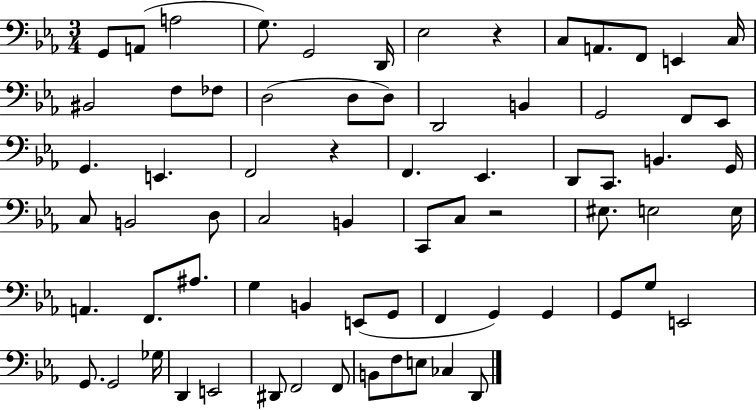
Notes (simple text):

G2/e A2/e A3/h G3/e. G2/h D2/s Eb3/h R/q C3/e A2/e. F2/e E2/q C3/s B#2/h F3/e Fb3/e D3/h D3/e D3/e D2/h B2/q G2/h F2/e Eb2/e G2/q. E2/q. F2/h R/q F2/q. Eb2/q. D2/e C2/e. B2/q. G2/s C3/e B2/h D3/e C3/h B2/q C2/e C3/e R/h E#3/e. E3/h E3/s A2/q. F2/e. A#3/e. G3/q B2/q E2/e G2/e F2/q G2/q G2/q G2/e G3/e E2/h G2/e. G2/h Gb3/s D2/q E2/h D#2/e F2/h F2/e B2/e F3/e E3/e Cb3/q D2/e